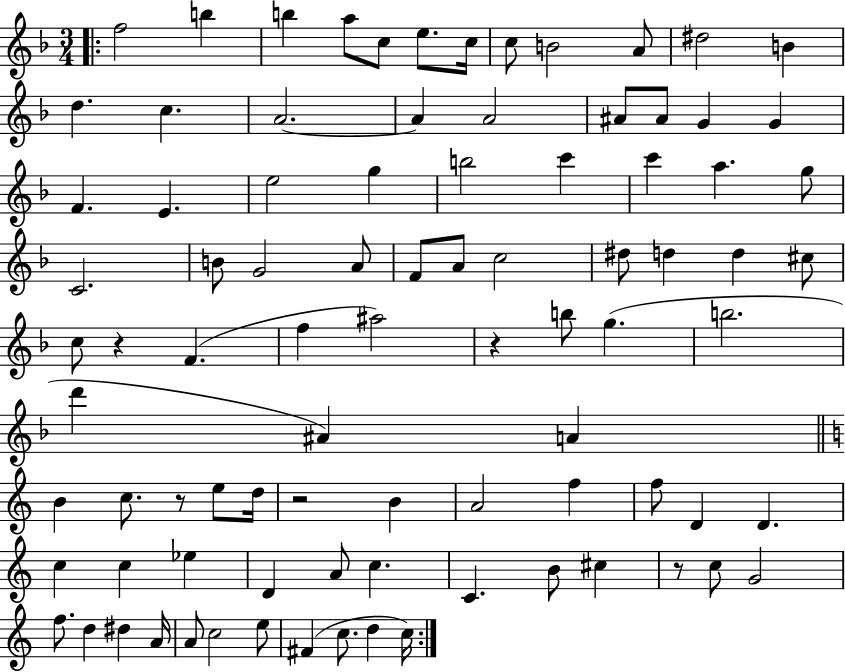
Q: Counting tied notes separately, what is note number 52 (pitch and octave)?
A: B4